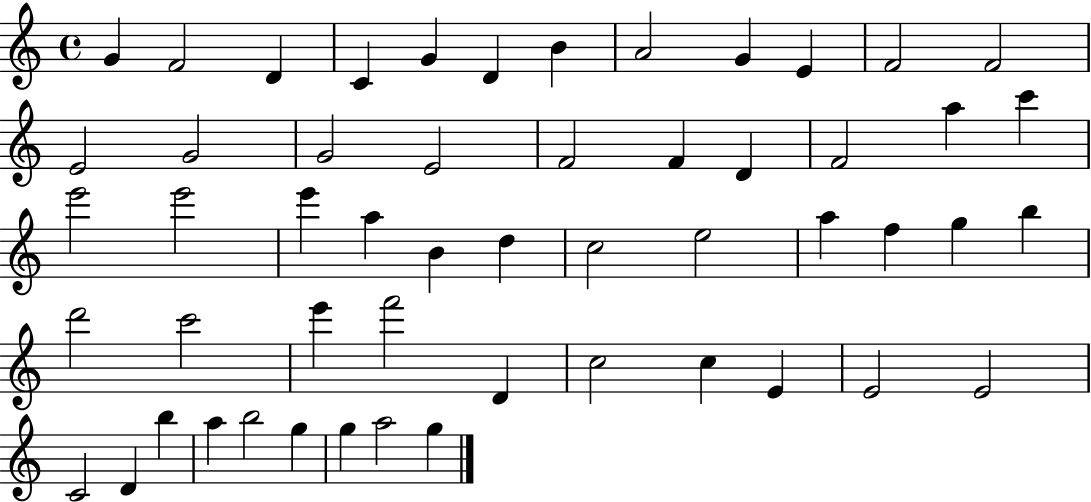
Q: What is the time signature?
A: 4/4